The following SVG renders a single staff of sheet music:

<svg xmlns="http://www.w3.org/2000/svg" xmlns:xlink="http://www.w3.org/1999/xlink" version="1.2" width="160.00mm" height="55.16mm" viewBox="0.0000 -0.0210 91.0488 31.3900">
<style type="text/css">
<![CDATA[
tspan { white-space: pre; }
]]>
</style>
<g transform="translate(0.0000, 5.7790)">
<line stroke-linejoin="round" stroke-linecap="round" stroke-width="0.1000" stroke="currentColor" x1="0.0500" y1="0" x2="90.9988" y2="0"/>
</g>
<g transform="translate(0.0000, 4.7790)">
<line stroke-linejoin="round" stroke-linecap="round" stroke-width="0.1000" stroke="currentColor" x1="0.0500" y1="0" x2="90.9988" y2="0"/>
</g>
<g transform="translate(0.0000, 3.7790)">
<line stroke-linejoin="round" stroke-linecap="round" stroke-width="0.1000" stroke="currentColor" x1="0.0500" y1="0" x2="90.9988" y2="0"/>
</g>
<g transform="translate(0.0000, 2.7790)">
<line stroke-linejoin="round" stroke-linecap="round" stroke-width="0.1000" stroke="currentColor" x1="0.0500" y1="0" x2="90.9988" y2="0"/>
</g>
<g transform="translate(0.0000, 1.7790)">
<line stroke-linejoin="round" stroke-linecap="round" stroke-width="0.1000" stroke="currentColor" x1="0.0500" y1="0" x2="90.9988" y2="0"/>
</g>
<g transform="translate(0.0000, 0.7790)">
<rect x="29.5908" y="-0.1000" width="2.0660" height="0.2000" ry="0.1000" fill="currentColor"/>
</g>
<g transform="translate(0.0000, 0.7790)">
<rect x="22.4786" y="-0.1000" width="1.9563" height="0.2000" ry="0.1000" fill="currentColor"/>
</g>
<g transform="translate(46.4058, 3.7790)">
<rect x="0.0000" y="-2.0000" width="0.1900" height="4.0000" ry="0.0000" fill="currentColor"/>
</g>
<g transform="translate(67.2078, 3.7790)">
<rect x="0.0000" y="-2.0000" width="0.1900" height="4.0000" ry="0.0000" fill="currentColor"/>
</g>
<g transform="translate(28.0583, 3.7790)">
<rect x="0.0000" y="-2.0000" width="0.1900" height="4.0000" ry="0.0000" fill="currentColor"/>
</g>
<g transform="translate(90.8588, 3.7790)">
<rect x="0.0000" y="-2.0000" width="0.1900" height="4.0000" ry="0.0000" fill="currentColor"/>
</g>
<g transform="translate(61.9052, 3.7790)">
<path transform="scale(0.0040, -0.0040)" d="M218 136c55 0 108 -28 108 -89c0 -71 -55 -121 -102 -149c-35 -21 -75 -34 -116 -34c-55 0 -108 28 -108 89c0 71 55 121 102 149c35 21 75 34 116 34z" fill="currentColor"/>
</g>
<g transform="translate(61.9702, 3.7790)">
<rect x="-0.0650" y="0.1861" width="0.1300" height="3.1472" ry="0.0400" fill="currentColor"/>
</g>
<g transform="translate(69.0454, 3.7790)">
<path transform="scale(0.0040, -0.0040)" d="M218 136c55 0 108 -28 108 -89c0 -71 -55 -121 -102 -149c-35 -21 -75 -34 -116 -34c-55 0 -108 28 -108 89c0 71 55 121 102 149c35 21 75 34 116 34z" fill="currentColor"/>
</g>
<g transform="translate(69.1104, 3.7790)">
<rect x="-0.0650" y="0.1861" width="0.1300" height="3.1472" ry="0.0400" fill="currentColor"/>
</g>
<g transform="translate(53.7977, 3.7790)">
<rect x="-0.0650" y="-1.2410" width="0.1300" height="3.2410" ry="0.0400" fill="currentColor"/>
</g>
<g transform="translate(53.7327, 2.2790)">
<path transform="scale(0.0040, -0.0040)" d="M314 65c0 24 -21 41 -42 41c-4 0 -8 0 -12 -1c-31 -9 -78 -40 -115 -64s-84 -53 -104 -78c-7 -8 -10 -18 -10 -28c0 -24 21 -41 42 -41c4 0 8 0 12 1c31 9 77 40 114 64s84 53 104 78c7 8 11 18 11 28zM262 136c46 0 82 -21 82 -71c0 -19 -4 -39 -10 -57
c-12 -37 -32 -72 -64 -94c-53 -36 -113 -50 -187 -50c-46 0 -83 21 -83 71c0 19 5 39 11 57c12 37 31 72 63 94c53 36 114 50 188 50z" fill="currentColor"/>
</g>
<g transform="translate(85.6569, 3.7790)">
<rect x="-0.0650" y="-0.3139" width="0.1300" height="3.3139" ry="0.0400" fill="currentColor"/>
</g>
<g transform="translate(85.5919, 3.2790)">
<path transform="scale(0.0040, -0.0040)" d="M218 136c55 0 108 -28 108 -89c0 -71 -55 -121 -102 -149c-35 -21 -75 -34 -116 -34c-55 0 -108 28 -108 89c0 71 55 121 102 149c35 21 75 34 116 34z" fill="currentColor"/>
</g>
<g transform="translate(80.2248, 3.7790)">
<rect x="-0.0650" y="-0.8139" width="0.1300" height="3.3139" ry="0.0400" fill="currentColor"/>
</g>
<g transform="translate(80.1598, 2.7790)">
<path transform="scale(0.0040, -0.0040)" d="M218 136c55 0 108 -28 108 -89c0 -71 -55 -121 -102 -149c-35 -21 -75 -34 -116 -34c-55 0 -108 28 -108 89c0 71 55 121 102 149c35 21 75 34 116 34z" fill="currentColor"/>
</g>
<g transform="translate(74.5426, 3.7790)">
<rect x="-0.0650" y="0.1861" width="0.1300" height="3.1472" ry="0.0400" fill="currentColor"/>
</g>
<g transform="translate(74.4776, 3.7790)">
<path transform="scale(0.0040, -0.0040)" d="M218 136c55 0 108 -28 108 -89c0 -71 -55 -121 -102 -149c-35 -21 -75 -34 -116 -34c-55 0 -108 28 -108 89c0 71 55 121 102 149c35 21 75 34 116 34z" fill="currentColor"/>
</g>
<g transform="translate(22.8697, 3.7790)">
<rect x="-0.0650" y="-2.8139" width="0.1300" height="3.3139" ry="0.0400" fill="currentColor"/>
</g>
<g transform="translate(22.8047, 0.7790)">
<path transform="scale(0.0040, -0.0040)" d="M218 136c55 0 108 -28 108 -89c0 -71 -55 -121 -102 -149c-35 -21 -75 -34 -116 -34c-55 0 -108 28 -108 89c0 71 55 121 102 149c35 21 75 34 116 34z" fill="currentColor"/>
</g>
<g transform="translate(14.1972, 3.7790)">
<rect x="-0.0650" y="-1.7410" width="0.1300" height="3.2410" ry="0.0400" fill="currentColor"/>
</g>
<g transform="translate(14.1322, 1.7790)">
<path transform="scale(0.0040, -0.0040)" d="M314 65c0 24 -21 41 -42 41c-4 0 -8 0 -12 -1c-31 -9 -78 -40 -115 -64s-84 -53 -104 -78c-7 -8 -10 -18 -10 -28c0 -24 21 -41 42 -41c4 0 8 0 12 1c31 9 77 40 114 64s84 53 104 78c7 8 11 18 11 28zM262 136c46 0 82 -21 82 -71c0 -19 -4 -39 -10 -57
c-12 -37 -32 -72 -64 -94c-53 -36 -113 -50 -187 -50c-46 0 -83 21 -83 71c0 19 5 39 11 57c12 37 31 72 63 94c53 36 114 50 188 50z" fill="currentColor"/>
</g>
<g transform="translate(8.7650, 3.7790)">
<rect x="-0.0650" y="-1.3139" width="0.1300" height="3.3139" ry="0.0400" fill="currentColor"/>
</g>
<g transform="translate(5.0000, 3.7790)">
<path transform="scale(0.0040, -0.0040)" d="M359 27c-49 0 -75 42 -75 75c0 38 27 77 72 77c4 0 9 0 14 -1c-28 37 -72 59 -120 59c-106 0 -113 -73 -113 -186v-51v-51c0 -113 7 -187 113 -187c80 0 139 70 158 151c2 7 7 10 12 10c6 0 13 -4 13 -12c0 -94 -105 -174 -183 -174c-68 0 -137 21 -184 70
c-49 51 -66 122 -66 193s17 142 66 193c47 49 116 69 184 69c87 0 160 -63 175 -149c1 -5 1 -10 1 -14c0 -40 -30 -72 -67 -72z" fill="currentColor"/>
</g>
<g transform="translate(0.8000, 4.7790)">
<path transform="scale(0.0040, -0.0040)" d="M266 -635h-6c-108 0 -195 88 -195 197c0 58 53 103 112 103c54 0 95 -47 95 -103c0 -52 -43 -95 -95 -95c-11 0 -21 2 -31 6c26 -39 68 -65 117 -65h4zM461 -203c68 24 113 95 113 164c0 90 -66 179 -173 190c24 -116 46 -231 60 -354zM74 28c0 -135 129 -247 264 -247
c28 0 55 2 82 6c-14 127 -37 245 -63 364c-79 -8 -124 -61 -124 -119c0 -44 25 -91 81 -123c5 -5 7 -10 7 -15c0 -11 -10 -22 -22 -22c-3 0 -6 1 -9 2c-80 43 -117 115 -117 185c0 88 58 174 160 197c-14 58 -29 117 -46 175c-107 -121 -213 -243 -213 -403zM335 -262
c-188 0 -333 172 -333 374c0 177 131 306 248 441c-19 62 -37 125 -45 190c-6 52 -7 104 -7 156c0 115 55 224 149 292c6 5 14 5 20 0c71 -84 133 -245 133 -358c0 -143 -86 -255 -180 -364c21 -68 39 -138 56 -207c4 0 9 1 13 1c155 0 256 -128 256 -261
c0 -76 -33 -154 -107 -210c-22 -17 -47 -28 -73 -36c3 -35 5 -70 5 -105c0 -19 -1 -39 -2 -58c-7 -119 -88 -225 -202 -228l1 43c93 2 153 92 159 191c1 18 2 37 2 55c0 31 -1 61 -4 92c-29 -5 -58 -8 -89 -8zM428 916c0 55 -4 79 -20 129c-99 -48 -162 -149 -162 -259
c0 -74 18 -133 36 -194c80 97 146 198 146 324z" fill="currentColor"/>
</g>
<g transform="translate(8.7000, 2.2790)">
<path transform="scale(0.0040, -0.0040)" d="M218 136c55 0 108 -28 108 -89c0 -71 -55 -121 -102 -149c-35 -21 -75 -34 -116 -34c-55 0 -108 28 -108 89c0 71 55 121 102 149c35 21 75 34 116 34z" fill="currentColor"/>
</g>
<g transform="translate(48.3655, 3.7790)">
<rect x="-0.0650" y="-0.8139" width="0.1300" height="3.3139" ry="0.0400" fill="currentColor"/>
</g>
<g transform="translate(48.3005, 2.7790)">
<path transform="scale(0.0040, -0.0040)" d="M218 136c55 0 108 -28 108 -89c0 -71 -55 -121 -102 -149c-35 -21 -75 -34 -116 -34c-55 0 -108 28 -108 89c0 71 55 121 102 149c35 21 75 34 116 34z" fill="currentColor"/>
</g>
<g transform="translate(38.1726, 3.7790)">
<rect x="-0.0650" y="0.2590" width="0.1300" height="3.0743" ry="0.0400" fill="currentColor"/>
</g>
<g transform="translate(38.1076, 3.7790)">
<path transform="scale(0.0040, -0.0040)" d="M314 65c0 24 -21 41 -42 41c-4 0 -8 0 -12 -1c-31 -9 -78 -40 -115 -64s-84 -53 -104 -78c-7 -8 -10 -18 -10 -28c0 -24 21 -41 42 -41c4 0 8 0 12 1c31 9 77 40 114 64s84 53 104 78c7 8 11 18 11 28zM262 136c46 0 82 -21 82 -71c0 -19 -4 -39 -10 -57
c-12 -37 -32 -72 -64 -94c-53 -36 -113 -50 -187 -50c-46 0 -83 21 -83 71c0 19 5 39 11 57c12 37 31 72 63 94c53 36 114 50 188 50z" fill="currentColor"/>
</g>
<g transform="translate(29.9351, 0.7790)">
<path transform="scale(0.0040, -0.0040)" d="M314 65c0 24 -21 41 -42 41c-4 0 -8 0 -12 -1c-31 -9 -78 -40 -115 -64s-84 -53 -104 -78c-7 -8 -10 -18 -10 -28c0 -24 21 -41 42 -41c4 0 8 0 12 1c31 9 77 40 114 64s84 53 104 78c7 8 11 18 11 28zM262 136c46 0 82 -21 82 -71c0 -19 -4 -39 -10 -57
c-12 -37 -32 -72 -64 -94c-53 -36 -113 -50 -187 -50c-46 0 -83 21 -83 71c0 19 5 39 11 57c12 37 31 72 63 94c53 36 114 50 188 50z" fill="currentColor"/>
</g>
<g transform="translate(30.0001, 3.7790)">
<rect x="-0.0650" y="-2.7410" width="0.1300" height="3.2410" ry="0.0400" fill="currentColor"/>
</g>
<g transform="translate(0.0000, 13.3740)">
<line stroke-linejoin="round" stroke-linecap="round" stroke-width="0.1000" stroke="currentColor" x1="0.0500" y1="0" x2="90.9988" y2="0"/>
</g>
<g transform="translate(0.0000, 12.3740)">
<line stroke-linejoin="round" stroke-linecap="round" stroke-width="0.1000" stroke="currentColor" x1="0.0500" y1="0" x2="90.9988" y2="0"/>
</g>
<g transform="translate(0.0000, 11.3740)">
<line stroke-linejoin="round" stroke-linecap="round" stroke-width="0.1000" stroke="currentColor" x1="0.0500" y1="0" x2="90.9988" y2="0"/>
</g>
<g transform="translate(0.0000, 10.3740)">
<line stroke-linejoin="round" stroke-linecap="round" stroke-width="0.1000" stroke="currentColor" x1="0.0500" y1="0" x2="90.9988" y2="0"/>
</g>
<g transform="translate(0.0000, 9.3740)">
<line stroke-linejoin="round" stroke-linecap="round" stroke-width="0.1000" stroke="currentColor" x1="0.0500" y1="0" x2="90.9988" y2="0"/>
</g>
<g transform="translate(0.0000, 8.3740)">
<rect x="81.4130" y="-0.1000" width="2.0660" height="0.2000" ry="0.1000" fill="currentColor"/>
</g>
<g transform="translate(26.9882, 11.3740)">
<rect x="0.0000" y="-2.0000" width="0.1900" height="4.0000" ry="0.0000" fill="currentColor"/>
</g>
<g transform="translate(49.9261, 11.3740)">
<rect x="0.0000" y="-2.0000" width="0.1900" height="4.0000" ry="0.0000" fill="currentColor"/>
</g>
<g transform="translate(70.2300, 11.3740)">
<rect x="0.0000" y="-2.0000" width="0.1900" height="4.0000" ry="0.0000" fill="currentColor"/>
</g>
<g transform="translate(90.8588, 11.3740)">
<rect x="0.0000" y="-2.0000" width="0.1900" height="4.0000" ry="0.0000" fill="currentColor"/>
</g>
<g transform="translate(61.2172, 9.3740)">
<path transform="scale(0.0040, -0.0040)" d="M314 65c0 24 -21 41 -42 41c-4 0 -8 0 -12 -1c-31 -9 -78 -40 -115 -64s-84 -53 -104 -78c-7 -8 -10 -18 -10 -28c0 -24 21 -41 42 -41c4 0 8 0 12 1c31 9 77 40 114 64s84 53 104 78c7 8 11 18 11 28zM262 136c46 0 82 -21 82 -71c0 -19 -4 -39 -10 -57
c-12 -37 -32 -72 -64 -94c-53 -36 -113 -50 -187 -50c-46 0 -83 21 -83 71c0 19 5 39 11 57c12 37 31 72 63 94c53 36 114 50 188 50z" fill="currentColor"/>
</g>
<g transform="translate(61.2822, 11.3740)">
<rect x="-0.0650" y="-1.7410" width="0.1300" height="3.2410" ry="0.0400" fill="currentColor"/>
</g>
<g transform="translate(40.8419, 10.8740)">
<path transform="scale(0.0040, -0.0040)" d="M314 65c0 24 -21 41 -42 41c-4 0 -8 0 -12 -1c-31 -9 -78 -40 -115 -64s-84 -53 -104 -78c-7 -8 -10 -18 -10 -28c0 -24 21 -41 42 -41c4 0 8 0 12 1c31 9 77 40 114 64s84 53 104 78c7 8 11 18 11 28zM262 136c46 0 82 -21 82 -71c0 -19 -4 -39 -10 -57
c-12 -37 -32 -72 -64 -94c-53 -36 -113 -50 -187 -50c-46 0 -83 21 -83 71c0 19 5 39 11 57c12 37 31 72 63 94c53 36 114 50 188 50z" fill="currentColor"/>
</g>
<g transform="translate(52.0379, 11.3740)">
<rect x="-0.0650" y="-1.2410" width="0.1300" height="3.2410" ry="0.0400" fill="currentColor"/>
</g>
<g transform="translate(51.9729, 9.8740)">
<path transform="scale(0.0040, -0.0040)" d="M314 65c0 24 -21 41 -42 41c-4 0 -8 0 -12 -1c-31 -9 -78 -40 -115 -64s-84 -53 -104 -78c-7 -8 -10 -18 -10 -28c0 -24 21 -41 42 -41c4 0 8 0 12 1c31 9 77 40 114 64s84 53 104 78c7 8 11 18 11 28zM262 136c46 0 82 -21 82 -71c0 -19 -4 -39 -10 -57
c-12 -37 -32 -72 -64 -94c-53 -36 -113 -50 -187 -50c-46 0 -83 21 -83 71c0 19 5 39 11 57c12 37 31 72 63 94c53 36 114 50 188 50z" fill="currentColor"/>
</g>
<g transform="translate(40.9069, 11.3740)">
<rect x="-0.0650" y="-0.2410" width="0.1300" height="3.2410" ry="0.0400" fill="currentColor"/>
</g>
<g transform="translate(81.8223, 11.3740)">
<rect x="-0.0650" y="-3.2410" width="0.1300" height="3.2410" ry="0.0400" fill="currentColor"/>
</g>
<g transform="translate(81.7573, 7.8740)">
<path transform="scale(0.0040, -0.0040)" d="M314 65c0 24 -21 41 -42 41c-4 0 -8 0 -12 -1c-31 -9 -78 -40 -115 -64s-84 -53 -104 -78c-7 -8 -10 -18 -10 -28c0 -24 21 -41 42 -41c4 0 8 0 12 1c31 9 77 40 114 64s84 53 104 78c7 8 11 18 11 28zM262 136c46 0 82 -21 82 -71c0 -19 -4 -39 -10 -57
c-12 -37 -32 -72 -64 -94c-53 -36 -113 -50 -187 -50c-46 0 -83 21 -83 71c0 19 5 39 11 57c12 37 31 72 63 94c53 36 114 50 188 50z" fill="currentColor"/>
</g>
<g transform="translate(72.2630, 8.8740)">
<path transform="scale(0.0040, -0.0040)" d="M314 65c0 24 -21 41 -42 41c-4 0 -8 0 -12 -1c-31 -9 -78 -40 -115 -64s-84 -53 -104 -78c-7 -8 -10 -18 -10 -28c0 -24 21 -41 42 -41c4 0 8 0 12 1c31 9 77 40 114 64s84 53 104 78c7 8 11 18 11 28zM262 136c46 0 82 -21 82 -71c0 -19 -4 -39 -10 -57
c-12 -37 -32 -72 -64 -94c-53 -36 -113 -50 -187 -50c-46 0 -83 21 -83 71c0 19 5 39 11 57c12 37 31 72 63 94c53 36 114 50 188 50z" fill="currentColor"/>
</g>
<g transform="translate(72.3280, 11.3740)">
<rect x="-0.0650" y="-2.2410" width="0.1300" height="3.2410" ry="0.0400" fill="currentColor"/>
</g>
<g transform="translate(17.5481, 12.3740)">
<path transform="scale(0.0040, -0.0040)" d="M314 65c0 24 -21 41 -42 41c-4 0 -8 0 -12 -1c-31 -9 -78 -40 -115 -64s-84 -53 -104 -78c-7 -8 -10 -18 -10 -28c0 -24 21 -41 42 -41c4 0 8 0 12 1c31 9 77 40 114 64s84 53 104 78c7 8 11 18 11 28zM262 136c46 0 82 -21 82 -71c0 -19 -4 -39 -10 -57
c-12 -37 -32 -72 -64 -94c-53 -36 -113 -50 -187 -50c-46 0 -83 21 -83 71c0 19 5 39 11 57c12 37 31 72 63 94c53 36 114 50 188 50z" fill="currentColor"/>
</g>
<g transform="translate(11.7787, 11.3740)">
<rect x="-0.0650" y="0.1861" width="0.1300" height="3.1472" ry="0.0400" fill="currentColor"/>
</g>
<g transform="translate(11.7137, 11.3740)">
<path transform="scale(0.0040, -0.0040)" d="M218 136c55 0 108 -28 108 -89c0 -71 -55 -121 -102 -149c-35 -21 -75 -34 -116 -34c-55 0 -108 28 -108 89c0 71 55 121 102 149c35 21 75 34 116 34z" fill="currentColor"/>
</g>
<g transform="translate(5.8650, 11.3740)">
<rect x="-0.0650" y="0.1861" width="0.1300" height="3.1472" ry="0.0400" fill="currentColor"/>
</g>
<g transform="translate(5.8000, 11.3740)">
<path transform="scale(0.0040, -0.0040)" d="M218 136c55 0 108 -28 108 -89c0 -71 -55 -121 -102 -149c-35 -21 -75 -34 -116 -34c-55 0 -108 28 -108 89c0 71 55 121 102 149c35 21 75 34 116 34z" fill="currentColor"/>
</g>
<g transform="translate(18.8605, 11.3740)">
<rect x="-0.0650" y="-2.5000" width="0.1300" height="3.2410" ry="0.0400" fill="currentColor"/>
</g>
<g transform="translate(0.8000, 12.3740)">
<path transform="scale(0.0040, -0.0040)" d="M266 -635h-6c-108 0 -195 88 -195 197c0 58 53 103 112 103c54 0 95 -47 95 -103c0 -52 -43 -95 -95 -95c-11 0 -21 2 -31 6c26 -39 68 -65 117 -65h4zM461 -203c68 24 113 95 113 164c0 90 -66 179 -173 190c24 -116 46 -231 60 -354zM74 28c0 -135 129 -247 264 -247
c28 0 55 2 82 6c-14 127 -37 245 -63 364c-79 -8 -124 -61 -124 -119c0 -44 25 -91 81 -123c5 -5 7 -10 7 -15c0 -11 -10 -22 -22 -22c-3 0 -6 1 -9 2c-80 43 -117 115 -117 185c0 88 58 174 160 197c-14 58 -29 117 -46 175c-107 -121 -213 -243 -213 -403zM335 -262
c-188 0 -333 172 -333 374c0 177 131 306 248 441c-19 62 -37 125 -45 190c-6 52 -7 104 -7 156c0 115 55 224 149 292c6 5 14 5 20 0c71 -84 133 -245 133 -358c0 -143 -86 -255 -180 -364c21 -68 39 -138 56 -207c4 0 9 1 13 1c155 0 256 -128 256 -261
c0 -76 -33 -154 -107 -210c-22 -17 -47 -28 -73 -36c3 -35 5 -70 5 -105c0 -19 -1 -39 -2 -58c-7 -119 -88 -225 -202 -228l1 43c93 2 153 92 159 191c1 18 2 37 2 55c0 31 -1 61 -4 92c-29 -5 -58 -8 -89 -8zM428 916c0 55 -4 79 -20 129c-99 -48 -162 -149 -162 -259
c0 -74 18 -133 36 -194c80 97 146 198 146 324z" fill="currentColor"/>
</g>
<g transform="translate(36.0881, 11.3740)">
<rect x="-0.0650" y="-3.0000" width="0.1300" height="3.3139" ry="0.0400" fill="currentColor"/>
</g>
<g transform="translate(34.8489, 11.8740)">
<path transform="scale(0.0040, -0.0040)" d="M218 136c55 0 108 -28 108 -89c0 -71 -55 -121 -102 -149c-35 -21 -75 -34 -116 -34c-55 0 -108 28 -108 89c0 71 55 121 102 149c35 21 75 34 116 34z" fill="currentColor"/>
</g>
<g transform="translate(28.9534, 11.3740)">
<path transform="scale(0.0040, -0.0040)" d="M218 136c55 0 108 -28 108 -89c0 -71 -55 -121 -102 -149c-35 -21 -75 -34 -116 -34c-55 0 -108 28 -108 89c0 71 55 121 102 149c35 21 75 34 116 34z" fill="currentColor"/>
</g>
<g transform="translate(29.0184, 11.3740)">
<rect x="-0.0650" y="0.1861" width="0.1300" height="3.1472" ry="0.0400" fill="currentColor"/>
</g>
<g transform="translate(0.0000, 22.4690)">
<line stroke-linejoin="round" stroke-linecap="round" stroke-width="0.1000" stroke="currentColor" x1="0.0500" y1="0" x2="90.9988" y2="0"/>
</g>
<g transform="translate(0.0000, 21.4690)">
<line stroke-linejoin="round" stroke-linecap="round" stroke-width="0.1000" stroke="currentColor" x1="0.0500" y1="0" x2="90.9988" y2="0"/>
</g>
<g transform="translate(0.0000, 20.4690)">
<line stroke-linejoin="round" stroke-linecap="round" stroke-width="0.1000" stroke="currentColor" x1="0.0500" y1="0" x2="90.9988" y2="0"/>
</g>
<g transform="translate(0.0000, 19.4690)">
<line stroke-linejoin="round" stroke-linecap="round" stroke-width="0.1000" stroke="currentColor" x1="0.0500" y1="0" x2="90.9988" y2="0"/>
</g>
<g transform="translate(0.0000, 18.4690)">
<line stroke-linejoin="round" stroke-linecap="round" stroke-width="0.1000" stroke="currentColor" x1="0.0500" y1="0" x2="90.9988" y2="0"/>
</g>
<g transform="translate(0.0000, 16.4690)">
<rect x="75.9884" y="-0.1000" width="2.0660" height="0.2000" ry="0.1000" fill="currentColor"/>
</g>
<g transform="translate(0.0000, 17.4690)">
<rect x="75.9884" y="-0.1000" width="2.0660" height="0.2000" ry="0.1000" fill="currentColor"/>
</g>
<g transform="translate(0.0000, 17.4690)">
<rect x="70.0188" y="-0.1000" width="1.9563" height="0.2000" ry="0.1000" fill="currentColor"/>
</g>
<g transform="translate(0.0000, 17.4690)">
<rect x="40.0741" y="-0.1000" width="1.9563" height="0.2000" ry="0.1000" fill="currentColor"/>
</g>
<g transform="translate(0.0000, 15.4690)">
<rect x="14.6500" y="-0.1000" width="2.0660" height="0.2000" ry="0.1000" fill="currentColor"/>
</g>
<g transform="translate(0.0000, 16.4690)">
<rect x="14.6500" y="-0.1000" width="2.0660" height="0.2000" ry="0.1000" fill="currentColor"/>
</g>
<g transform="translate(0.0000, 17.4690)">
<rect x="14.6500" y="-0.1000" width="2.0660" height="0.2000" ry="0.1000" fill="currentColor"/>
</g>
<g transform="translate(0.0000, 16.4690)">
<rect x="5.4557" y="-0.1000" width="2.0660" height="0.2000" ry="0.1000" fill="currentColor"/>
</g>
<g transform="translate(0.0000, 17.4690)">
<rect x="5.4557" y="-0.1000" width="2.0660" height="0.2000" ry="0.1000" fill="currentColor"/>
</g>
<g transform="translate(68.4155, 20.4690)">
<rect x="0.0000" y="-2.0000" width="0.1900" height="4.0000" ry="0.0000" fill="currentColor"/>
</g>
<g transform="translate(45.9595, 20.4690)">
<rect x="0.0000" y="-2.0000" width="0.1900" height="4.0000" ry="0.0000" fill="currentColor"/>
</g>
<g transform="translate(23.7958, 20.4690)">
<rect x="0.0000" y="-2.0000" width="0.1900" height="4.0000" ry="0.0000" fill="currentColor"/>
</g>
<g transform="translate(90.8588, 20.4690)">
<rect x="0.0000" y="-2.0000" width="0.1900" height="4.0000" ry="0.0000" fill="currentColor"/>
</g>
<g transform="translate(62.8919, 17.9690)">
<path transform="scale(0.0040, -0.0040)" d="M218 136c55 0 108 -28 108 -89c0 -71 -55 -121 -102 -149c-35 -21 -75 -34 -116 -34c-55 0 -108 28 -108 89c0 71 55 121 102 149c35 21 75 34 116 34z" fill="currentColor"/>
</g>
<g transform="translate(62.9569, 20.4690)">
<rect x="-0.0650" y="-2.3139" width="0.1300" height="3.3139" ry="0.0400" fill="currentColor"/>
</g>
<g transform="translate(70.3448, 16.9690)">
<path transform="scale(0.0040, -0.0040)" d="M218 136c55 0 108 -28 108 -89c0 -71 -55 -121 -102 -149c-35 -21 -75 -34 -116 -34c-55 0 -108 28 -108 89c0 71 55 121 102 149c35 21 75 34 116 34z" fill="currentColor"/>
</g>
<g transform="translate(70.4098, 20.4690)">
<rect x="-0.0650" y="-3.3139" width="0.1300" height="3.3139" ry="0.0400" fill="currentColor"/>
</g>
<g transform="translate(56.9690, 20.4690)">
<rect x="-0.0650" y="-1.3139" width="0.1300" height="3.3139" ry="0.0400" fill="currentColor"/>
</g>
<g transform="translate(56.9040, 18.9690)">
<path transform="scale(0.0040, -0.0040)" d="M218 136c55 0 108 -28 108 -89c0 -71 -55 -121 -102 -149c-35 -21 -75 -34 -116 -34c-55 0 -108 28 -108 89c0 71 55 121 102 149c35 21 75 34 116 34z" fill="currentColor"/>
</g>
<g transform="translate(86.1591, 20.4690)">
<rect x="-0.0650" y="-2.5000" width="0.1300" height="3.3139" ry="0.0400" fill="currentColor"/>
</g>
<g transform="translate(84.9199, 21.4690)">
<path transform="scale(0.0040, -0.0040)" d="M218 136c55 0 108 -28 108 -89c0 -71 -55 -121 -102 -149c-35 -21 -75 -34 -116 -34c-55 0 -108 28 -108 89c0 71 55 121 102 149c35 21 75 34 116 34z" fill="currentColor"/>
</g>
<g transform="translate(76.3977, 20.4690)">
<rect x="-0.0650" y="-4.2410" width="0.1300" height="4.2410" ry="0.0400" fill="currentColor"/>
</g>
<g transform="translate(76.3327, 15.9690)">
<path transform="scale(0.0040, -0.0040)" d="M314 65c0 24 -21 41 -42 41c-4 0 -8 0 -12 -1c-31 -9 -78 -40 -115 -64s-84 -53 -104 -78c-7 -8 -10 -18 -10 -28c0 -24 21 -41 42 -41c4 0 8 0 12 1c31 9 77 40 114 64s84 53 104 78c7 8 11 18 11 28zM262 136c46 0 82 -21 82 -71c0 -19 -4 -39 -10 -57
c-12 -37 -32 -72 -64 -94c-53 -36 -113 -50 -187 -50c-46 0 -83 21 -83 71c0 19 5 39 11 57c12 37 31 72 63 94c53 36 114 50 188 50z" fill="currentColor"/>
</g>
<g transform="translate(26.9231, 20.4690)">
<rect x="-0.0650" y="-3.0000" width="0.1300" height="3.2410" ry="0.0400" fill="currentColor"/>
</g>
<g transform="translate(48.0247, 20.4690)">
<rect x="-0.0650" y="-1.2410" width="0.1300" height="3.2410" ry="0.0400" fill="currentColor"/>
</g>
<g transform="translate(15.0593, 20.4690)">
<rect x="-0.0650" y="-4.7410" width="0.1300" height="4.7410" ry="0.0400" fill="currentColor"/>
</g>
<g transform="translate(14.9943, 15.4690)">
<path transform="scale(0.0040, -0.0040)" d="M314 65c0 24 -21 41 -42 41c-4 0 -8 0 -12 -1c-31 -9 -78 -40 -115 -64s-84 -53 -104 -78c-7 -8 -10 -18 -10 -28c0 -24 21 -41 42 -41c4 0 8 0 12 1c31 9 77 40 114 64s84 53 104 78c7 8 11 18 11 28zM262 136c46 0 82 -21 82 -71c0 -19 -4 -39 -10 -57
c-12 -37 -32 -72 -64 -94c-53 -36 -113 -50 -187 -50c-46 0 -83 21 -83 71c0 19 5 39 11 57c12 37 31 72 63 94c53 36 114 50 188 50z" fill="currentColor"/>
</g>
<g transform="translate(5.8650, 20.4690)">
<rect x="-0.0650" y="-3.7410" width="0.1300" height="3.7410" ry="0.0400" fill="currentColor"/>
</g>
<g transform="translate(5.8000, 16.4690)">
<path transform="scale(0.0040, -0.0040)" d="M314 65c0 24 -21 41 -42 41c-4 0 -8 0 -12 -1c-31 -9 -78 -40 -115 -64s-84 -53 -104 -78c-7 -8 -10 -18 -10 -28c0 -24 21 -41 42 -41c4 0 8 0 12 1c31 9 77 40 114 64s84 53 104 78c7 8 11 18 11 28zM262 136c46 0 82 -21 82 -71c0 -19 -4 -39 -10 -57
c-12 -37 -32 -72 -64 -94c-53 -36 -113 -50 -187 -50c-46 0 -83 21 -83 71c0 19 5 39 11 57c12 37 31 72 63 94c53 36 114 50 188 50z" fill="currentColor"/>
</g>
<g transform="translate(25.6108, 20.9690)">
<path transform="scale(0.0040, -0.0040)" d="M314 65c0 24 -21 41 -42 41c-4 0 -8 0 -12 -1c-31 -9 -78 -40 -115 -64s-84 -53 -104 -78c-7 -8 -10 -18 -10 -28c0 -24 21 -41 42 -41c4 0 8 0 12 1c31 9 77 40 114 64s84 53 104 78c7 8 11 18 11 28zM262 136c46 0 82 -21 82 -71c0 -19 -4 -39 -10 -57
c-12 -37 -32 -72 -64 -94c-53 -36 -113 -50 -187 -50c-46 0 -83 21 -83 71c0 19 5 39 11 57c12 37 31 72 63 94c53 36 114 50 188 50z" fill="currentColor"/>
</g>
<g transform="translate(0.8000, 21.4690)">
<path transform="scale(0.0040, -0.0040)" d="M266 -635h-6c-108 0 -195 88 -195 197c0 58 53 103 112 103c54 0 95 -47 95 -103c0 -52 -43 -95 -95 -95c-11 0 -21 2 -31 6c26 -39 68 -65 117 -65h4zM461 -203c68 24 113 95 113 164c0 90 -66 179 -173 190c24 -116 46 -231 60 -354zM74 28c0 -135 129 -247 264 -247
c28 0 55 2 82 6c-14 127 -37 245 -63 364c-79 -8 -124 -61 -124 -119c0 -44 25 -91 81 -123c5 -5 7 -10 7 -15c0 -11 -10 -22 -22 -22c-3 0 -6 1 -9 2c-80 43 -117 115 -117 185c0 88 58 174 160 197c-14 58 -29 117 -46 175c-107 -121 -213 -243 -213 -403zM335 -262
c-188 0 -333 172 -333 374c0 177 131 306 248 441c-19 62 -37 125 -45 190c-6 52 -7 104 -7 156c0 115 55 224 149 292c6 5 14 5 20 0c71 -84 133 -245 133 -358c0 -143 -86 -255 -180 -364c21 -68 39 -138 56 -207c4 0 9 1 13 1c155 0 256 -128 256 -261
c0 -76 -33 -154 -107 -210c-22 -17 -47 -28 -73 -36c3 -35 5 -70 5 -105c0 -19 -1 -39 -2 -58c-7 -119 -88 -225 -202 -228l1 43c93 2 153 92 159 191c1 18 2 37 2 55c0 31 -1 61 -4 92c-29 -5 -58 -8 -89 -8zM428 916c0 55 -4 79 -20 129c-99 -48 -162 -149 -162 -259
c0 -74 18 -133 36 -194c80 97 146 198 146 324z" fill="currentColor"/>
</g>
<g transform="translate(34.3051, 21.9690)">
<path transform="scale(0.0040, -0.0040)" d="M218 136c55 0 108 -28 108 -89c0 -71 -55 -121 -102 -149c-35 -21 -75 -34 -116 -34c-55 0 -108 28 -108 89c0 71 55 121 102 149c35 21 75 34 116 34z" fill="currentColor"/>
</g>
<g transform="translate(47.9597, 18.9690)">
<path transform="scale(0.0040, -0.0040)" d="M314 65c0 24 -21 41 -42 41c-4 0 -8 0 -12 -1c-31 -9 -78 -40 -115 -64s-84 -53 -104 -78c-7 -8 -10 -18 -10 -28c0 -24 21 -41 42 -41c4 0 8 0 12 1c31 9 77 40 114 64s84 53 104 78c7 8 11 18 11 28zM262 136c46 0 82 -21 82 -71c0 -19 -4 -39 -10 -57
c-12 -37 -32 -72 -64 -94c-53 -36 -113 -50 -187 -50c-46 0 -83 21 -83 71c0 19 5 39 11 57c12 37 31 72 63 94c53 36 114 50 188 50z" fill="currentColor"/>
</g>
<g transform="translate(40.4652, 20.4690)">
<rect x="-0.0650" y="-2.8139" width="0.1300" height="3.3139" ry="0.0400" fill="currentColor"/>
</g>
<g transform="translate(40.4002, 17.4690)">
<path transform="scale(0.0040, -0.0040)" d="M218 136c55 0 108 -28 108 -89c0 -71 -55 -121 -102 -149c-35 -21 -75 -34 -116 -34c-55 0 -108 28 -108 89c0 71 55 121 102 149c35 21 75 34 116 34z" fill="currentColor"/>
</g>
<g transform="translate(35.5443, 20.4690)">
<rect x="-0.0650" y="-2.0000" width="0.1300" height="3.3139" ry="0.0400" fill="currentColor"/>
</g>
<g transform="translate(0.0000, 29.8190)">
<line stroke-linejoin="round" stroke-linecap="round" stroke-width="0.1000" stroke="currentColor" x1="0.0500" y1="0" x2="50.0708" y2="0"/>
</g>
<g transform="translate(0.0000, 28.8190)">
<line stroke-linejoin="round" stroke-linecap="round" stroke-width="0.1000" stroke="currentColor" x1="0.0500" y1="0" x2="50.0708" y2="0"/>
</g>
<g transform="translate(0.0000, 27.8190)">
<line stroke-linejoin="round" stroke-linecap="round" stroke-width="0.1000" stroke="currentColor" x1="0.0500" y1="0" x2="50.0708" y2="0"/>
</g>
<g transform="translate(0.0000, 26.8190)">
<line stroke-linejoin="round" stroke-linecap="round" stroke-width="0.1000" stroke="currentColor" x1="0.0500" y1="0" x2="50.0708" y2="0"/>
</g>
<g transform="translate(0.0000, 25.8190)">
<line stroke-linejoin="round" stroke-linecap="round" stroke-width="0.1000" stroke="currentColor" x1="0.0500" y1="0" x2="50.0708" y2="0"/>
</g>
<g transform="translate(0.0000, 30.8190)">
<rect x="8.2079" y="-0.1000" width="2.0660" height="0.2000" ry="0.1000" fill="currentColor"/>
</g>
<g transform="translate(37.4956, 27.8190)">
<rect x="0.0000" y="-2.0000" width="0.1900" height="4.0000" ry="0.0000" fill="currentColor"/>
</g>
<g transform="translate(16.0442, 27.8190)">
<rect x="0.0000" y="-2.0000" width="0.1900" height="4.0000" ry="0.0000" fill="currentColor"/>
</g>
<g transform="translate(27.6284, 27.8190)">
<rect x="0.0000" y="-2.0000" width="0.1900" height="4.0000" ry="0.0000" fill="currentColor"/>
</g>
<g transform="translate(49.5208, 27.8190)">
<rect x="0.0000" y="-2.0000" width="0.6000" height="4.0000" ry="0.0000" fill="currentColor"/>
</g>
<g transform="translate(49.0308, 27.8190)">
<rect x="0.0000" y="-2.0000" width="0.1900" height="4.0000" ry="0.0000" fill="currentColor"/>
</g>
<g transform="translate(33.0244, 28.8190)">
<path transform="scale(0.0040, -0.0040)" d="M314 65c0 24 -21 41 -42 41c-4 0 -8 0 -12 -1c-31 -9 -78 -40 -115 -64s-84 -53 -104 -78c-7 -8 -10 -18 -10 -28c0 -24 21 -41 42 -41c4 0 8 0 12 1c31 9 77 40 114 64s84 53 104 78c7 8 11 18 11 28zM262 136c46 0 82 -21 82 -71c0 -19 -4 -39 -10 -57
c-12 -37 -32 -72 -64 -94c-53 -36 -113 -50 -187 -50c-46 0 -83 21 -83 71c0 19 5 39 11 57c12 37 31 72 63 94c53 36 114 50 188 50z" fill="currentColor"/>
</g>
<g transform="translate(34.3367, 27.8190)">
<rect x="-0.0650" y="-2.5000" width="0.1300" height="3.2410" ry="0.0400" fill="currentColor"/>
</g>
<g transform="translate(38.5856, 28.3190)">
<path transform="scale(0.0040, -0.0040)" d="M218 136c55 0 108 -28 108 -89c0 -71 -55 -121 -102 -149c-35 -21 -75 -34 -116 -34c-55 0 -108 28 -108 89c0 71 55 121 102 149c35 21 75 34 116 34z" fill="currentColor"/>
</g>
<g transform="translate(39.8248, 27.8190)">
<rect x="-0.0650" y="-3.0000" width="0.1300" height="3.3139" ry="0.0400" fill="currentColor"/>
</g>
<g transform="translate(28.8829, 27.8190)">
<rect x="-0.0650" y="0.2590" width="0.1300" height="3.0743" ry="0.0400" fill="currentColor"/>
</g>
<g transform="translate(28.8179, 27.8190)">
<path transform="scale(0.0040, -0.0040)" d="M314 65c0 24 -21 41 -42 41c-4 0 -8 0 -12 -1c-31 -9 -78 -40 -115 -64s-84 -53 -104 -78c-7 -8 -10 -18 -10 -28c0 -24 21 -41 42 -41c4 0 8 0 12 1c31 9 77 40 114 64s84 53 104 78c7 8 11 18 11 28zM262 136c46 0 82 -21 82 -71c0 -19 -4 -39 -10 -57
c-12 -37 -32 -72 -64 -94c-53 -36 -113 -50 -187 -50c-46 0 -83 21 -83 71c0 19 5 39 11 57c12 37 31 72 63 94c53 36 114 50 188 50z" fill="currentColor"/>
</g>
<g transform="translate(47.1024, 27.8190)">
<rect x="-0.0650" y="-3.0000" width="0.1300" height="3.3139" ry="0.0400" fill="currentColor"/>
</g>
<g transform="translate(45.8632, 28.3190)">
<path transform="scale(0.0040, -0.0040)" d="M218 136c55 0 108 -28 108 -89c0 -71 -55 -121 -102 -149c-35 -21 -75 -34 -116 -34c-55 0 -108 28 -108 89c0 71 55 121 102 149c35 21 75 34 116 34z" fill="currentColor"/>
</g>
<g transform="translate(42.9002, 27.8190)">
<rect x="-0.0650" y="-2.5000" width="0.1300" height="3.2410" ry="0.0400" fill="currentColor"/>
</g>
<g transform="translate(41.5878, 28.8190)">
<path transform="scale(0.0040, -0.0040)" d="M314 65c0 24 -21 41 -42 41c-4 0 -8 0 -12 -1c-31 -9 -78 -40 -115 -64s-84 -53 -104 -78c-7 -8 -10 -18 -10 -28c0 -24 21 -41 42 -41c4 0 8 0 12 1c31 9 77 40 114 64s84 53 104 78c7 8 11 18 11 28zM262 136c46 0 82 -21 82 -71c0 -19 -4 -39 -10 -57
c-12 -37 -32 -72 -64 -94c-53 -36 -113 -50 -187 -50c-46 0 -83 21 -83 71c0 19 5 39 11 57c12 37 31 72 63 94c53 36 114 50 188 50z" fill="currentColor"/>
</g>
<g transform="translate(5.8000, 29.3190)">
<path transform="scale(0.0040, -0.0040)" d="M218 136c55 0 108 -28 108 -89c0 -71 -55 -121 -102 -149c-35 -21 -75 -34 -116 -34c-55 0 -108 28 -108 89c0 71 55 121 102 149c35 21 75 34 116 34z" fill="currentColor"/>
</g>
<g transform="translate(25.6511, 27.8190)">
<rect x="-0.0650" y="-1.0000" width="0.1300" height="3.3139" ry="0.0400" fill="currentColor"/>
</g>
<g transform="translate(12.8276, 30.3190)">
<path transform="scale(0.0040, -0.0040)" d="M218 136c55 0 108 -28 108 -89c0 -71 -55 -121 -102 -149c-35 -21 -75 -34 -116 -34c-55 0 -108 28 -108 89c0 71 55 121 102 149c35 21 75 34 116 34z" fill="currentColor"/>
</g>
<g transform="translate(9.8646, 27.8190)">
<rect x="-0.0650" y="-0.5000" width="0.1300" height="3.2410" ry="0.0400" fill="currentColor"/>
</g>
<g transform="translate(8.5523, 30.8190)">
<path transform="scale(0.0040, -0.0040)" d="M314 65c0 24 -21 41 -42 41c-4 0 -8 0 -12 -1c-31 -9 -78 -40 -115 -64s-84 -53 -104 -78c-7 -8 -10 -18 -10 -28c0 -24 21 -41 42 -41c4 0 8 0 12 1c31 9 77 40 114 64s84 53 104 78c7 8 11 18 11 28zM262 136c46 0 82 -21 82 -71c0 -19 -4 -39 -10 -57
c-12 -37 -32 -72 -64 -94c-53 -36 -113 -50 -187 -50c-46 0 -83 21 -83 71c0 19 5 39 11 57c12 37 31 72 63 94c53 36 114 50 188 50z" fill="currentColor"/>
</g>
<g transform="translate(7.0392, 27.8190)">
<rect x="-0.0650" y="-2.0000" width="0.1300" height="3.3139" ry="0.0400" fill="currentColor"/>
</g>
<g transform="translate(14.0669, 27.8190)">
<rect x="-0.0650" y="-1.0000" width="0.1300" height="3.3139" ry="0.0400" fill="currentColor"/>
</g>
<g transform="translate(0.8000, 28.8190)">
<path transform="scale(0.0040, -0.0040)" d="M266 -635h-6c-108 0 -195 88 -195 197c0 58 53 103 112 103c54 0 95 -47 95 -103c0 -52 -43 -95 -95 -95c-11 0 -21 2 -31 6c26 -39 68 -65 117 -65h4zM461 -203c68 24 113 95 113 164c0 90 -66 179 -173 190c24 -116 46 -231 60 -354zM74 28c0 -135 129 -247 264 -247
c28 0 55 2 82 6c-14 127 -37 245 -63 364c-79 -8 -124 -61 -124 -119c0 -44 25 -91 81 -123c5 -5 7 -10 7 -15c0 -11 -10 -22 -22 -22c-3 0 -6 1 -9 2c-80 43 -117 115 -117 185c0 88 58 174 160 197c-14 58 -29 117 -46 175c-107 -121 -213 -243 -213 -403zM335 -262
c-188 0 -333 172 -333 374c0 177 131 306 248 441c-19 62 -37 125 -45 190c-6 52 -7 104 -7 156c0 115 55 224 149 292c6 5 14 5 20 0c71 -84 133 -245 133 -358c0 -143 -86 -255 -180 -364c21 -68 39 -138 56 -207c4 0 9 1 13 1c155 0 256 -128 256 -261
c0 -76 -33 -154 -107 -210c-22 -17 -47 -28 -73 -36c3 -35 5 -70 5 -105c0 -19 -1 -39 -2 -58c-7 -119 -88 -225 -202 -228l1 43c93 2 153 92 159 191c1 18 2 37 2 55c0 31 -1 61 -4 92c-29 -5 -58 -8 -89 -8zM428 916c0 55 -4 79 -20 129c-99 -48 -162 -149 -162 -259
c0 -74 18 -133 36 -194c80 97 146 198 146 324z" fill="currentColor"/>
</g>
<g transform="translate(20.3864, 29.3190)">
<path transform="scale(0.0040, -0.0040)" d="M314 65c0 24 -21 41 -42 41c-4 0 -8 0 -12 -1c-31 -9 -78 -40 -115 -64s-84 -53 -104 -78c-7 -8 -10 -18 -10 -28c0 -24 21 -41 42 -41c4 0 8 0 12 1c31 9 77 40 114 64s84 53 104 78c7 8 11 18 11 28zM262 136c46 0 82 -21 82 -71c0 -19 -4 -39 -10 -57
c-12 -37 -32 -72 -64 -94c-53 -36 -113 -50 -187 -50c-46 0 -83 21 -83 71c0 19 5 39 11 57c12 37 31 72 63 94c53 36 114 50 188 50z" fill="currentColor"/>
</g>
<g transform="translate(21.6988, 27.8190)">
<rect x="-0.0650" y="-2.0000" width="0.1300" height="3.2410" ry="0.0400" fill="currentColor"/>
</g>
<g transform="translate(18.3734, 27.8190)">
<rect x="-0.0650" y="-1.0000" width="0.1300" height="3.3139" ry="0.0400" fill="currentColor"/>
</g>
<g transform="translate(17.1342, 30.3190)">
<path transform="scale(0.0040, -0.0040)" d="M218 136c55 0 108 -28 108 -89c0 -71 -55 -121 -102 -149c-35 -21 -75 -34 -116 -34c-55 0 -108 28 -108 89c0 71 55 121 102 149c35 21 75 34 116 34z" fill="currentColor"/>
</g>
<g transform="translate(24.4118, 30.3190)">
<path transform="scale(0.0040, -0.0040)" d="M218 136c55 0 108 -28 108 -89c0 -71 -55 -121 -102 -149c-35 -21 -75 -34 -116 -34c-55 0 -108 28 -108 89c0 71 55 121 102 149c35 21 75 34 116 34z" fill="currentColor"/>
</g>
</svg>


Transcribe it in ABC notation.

X:1
T:
M:C
L:1/8
K:C
e2 f4 a2 | a4 B4 | d2 e4 B2 | B2 B2 d2 c2 |
B2 B2 G4 | B2 A2 c4 | e4 f4 | g4 b4 |
c'4 e'4 | A4 F2 a2 | e4 e2 g2 | b2 d'4 G2 |
F2 C4 D2 | D2 F4 D2 | B4 G4 | A2 G4 A2 |]